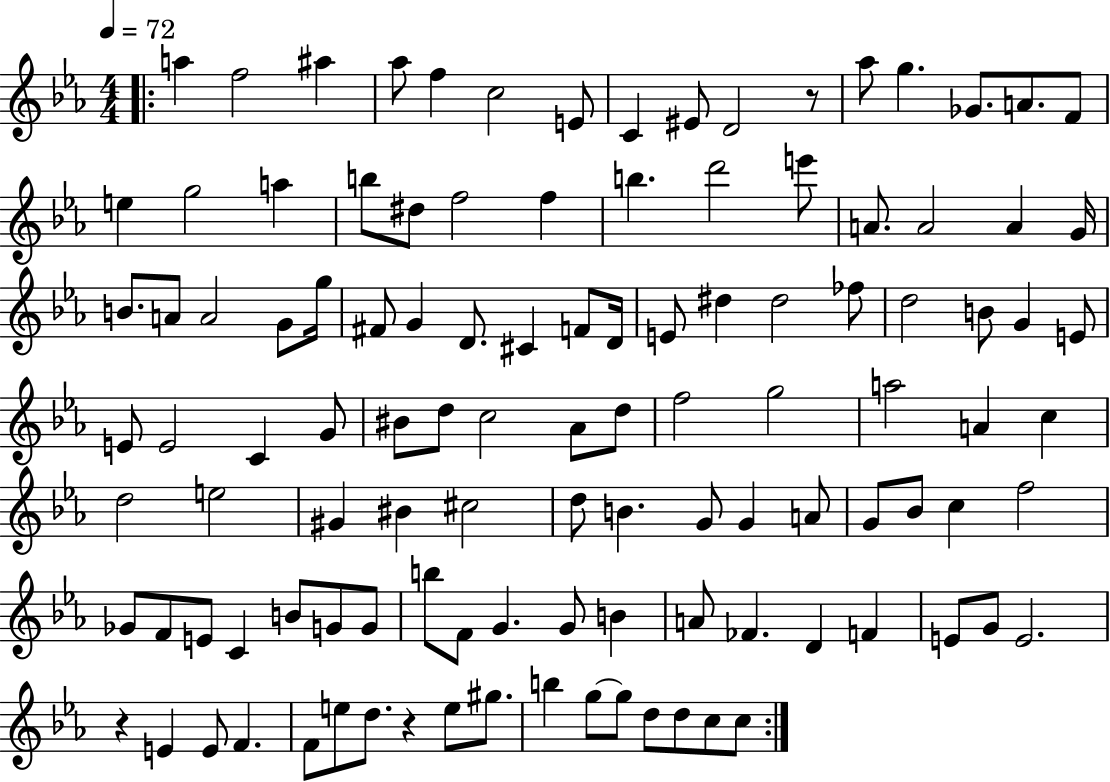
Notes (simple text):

A5/q F5/h A#5/q Ab5/e F5/q C5/h E4/e C4/q E#4/e D4/h R/e Ab5/e G5/q. Gb4/e. A4/e. F4/e E5/q G5/h A5/q B5/e D#5/e F5/h F5/q B5/q. D6/h E6/e A4/e. A4/h A4/q G4/s B4/e. A4/e A4/h G4/e G5/s F#4/e G4/q D4/e. C#4/q F4/e D4/s E4/e D#5/q D#5/h Fb5/e D5/h B4/e G4/q E4/e E4/e E4/h C4/q G4/e B#4/e D5/e C5/h Ab4/e D5/e F5/h G5/h A5/h A4/q C5/q D5/h E5/h G#4/q B#4/q C#5/h D5/e B4/q. G4/e G4/q A4/e G4/e Bb4/e C5/q F5/h Gb4/e F4/e E4/e C4/q B4/e G4/e G4/e B5/e F4/e G4/q. G4/e B4/q A4/e Fb4/q. D4/q F4/q E4/e G4/e E4/h. R/q E4/q E4/e F4/q. F4/e E5/e D5/e. R/q E5/e G#5/e. B5/q G5/e G5/e D5/e D5/e C5/e C5/e